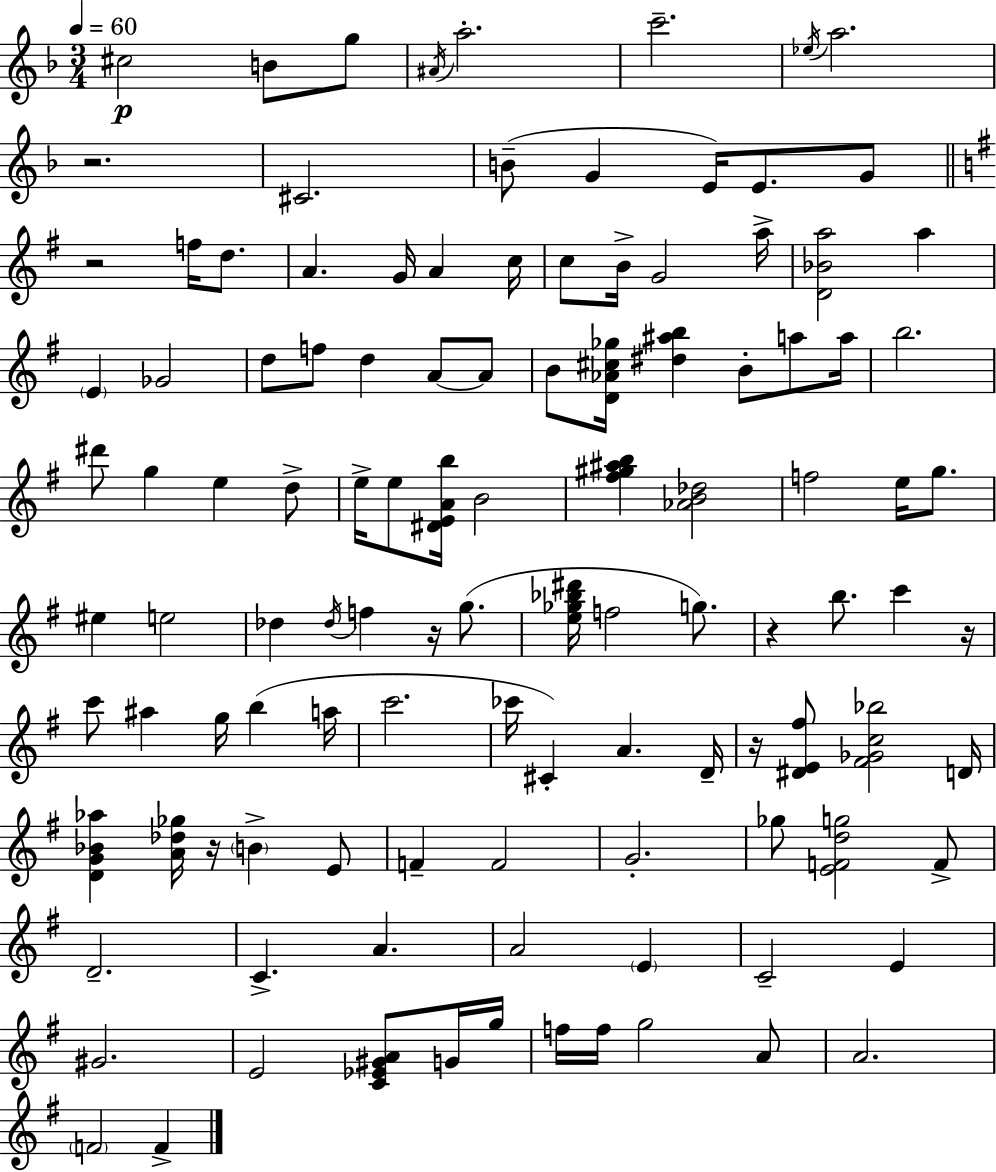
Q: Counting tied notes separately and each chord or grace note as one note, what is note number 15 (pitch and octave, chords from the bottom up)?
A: F5